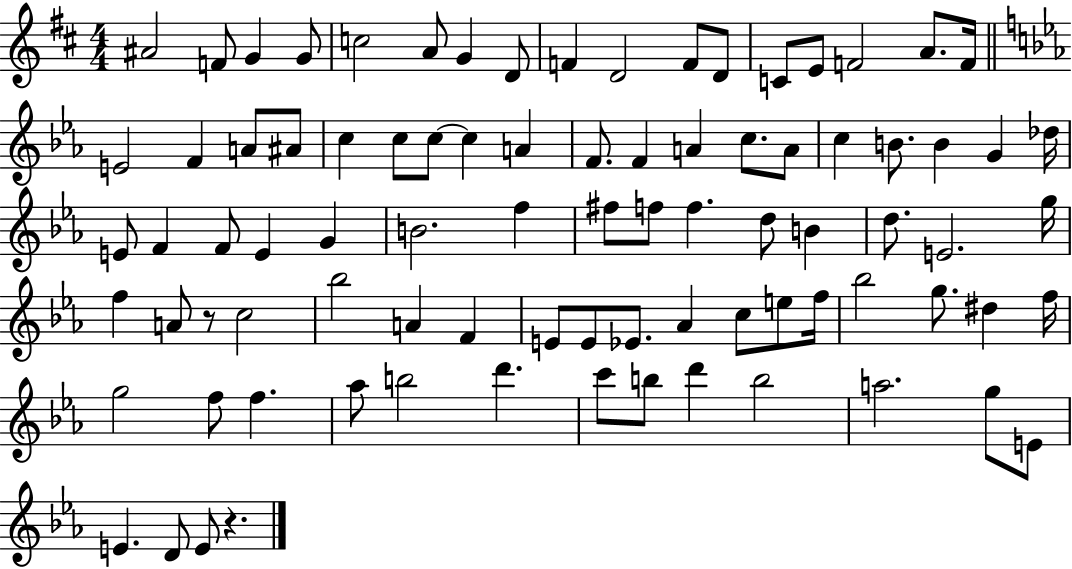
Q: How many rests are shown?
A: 2